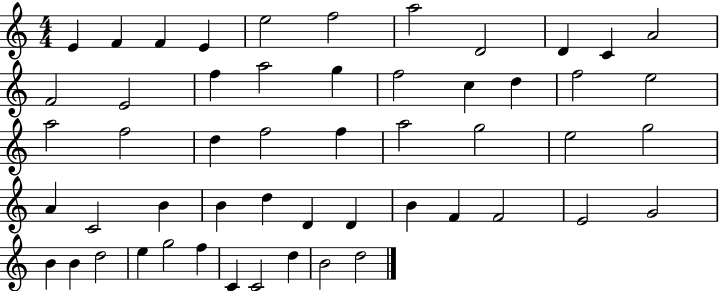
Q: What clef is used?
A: treble